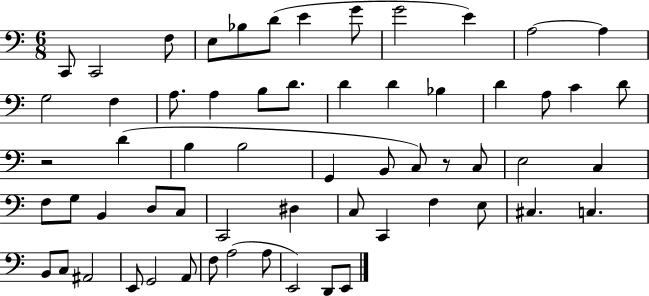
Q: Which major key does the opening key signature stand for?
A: C major